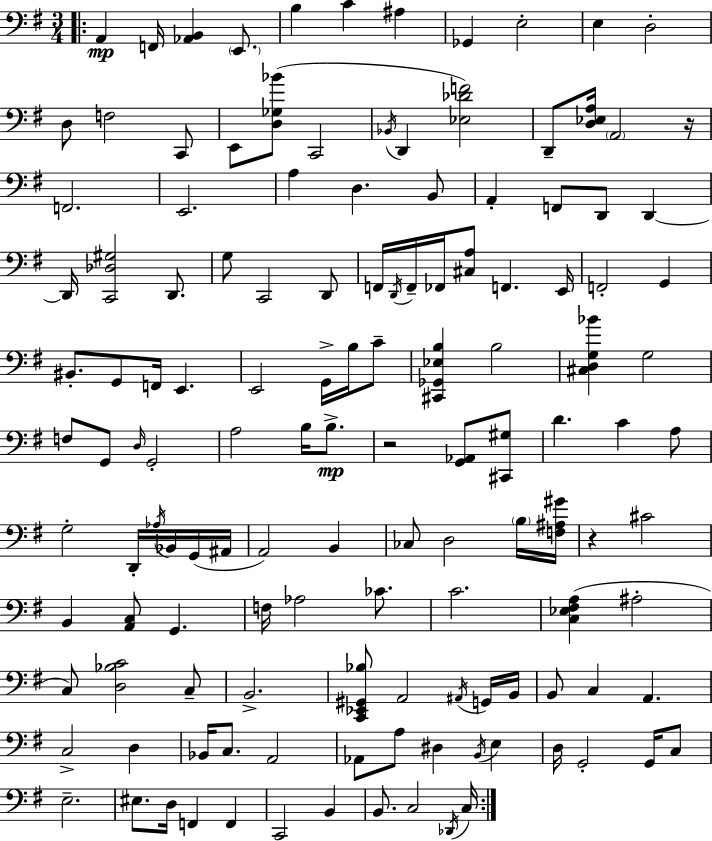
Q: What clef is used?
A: bass